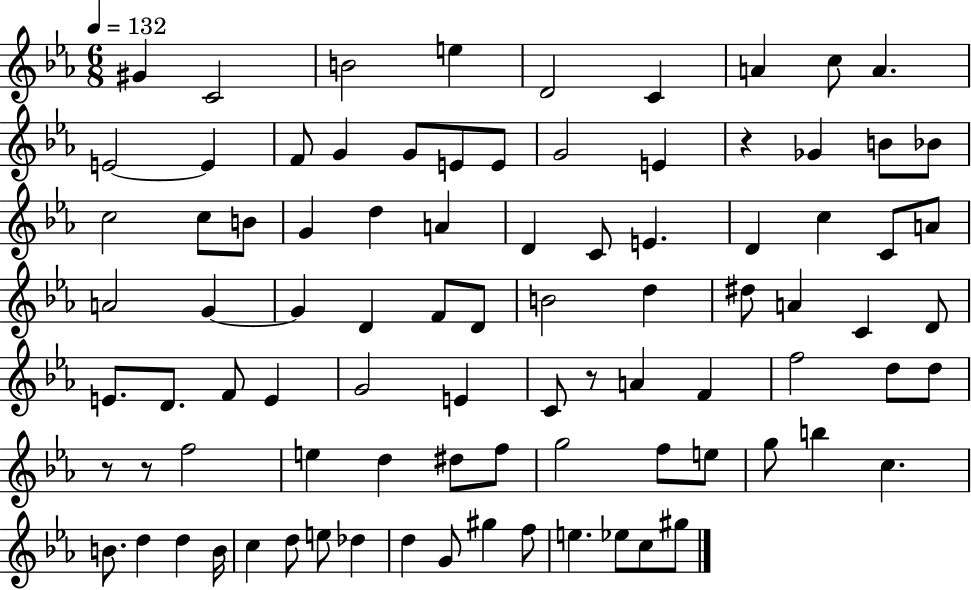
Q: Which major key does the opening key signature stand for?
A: Eb major